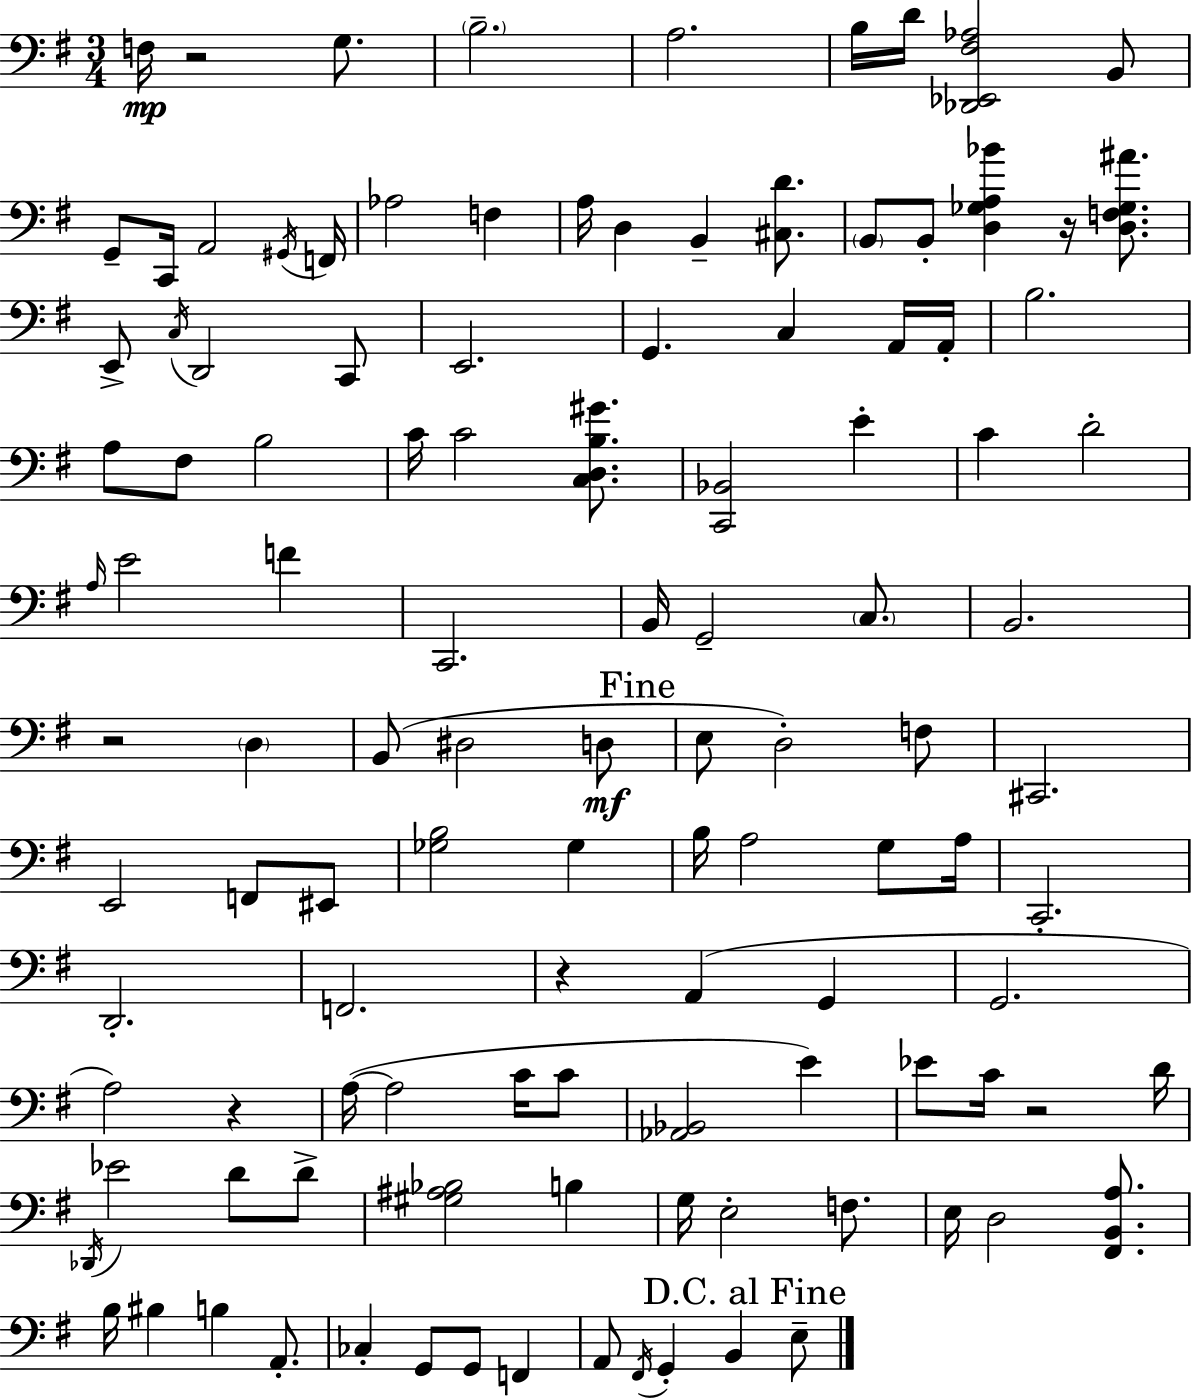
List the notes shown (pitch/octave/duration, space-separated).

F3/s R/h G3/e. B3/h. A3/h. B3/s D4/s [Db2,Eb2,F#3,Ab3]/h B2/e G2/e C2/s A2/h {G#2/s} F2/s Ab3/h F3/q A3/s D3/q B2/q [C#3,D4]/e. B2/e B2/e [D3,Gb3,A3,Bb4]/q R/s [D3,F3,Gb3,A#4]/e. E2/e {C3/s} D2/h C2/e E2/h. G2/q. C3/q A2/s A2/s B3/h. A3/e F#3/e B3/h C4/s C4/h [C3,D3,B3,G#4]/e. [C2,Bb2]/h E4/q C4/q D4/h {A3/s} E4/h F4/q C2/h. B2/s G2/h C3/e. B2/h. R/h D3/q B2/e D#3/h D3/e E3/e D3/h F3/e C#2/h. E2/h F2/e E#2/e [Gb3,B3]/h Gb3/q B3/s A3/h G3/e A3/s C2/h. D2/h. F2/h. R/q A2/q G2/q G2/h. A3/h R/q A3/s A3/h C4/s C4/e [Ab2,Bb2]/h E4/q Eb4/e C4/s R/h D4/s {Db2/s} Eb4/h D4/e D4/e [G#3,A#3,Bb3]/h B3/q G3/s E3/h F3/e. E3/s D3/h [F#2,B2,A3]/e. B3/s B#3/q B3/q A2/e. Cb3/q G2/e G2/e F2/q A2/e {F#2/s} G2/q B2/q E3/e